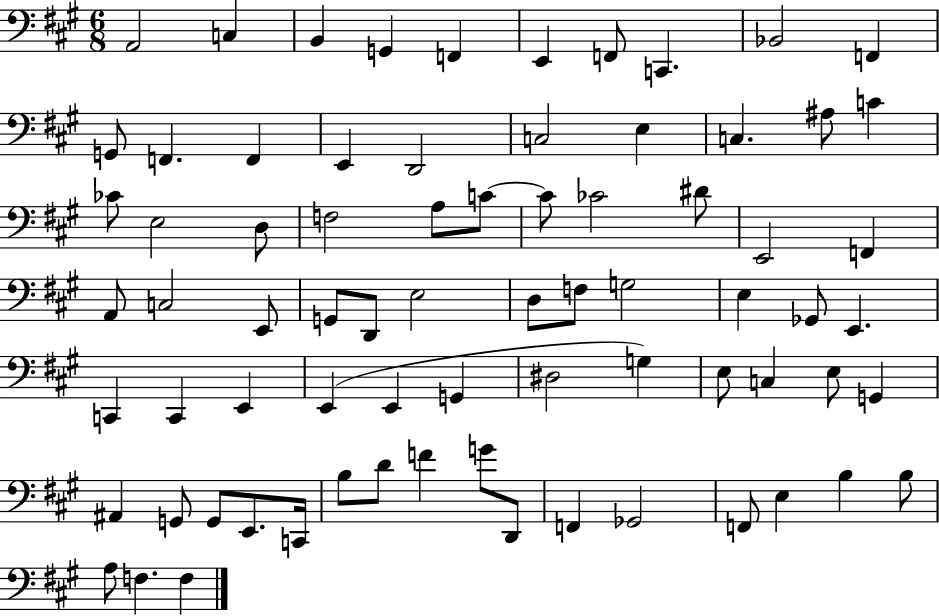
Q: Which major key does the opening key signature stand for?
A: A major